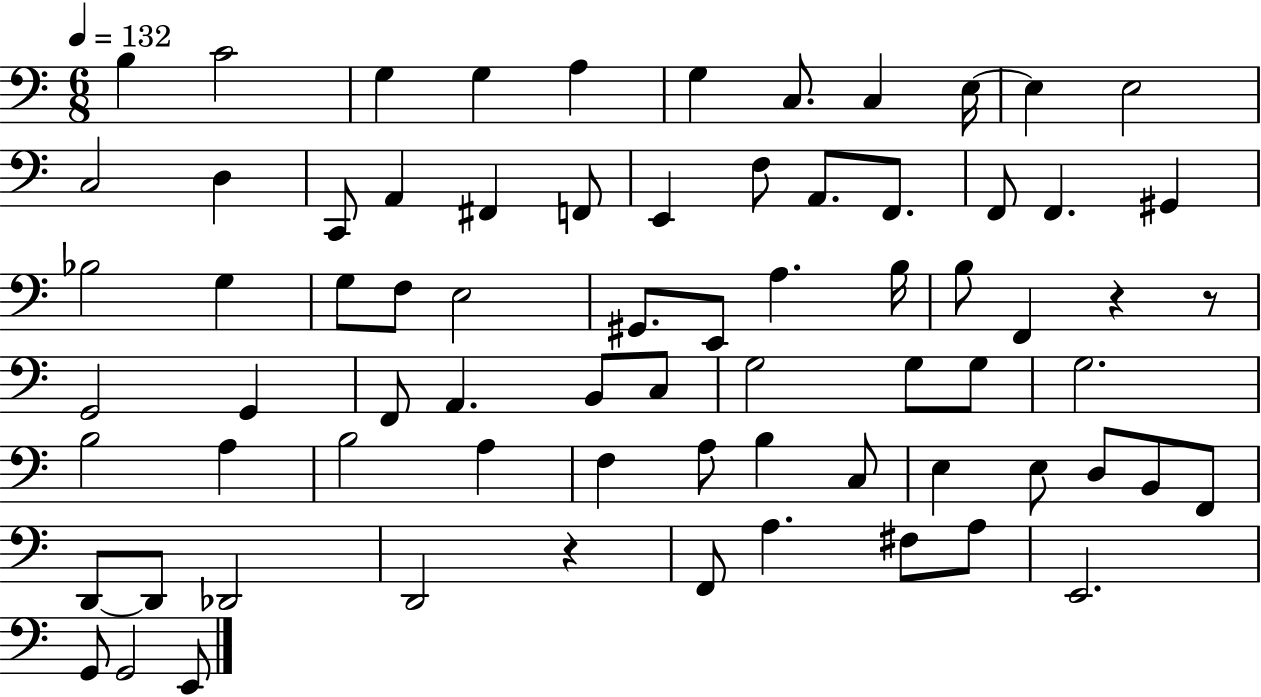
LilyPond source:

{
  \clef bass
  \numericTimeSignature
  \time 6/8
  \key c \major
  \tempo 4 = 132
  b4 c'2 | g4 g4 a4 | g4 c8. c4 e16~ | e4 e2 | \break c2 d4 | c,8 a,4 fis,4 f,8 | e,4 f8 a,8. f,8. | f,8 f,4. gis,4 | \break bes2 g4 | g8 f8 e2 | gis,8. e,8 a4. b16 | b8 f,4 r4 r8 | \break g,2 g,4 | f,8 a,4. b,8 c8 | g2 g8 g8 | g2. | \break b2 a4 | b2 a4 | f4 a8 b4 c8 | e4 e8 d8 b,8 f,8 | \break d,8~ d,8 des,2 | d,2 r4 | f,8 a4. fis8 a8 | e,2. | \break g,8 g,2 e,8 | \bar "|."
}